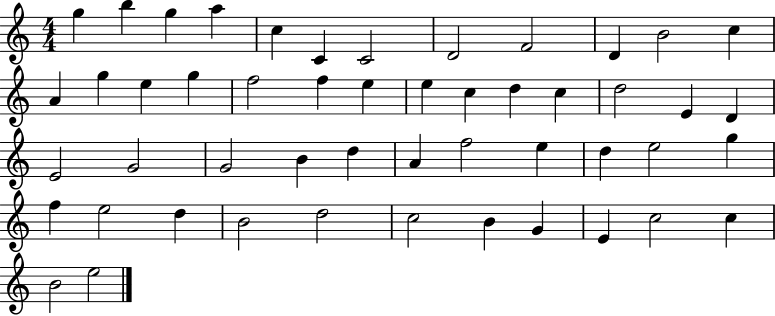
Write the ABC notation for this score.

X:1
T:
M:4/4
L:1/8
K:C
g2 b2 g2 a2 | c2 C2 C4 | D4 F4 | D2 B4 c2 |
A2 g2 e2 g2 | f4 f2 e2 | e2 c2 d2 c2 | d4 E2 D2 |
E4 G4 | G4 B2 d2 | A2 f4 e2 | d2 e4 g2 |
f2 e4 d2 | B4 d4 | c4 B2 G2 | E2 c4 c2 |
B4 e4 |]